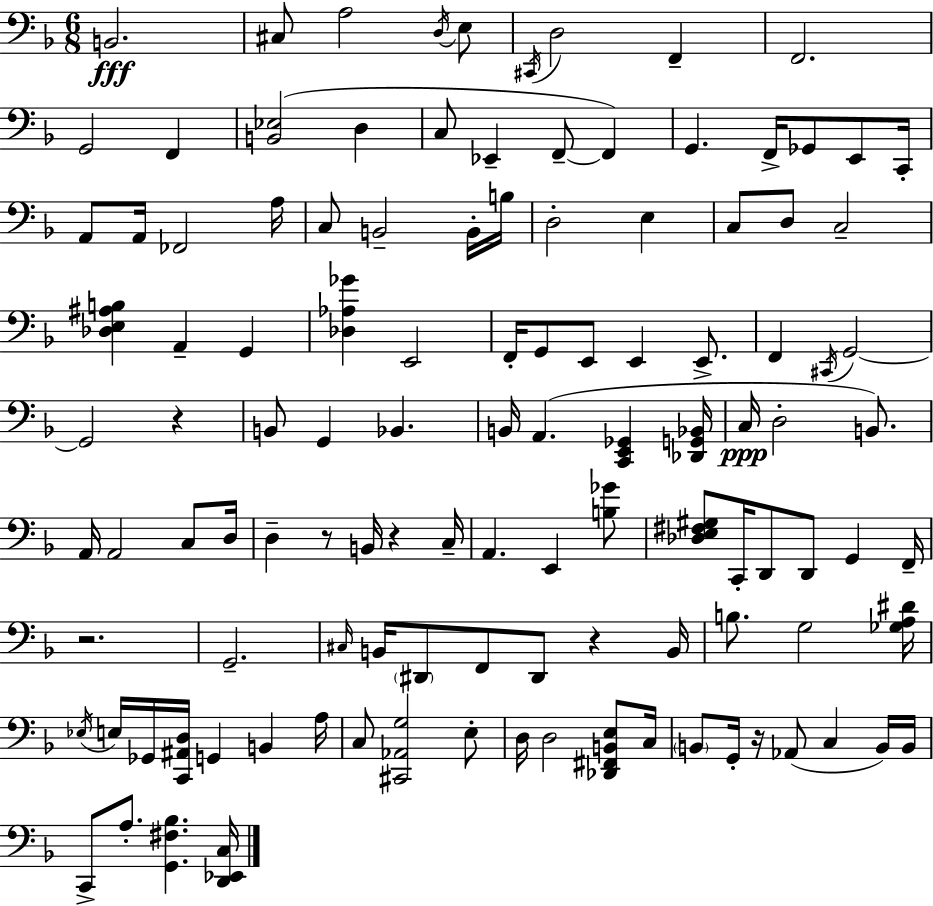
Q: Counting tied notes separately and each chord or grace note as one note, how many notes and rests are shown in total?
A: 115